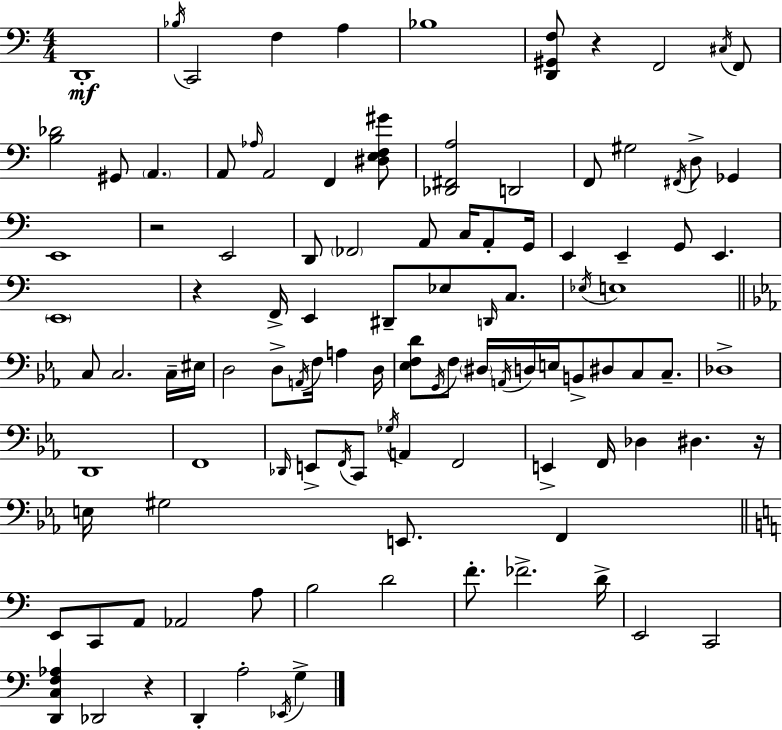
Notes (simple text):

D2/w {Bb3/s} C2/h F3/q A3/q Bb3/w [D2,G#2,F3]/e R/q F2/h {C#3/s} F2/e [B3,Db4]/h G#2/e A2/q. A2/e {Ab3/s} A2/h F2/q [D#3,E3,F3,G#4]/e [Db2,F#2,A3]/h D2/h F2/e G#3/h {F#2/s} D3/e Gb2/q E2/w R/h E2/h D2/e Fb2/h A2/e C3/s A2/e G2/s E2/q E2/q G2/e E2/q. E2/w R/q F2/s E2/q D#2/e Eb3/e {D2/s} C3/e. {Eb3/s} E3/w C3/e C3/h. C3/s E#3/s D3/h D3/e {A2/s} F3/s A3/q D3/s [Eb3,F3,D4]/e {G2/s} F3/e D#3/s {A2/s} D3/s E3/s B2/e D#3/e C3/e C3/e. Db3/w D2/w F2/w {Db2/s} E2/e {F2/s} C2/e {Gb3/s} A2/q F2/h E2/q F2/s Db3/q D#3/q. R/s E3/s G#3/h E2/e. F2/q E2/e C2/e A2/e Ab2/h A3/e B3/h D4/h F4/e. Fb4/h. D4/s E2/h C2/h [D2,C3,F3,Ab3]/q Db2/h R/q D2/q A3/h {Eb2/s} G3/q